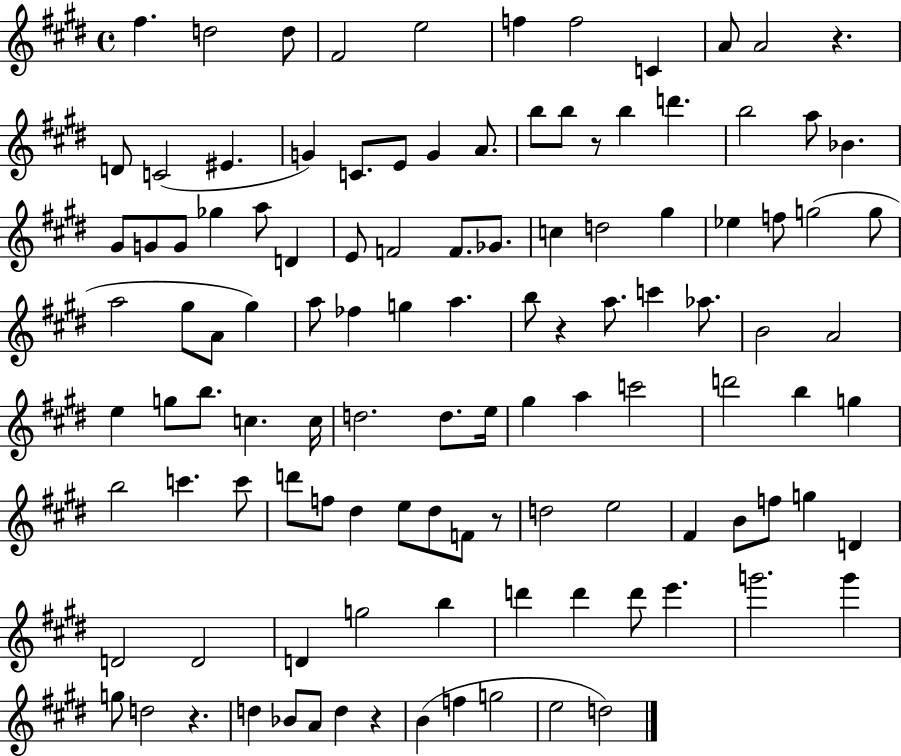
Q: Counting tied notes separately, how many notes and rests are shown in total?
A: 114